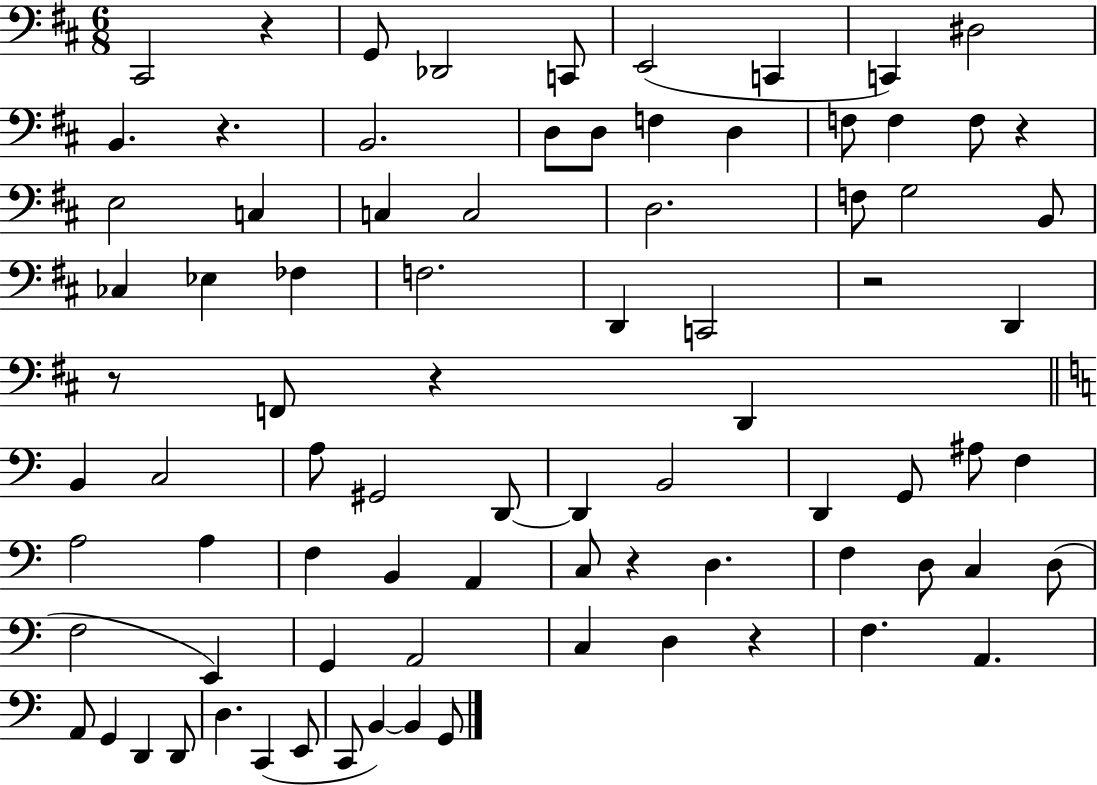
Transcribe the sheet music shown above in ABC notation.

X:1
T:
M:6/8
L:1/8
K:D clef=bass
C,,4 z2 | G,, _D,,4 =C,, | (E,,4 =C,,2 | =C,,2) ^D,4 |
B,,3 z3 | B,,6 | D, D, =F,2 D,2 | =F, =F,2 =F, z2 |
E,4 =C,2 | =C,2 =C,4 | D,6 | =F, G,4 B,, |
_C,2 _E,2 _F,2 | =F,6 | D,,2 =C,,4 | z4 D,,2 |
z =F,, z2 D,,2 ||
K:C clef=bass
B,,2 C,4 | A, ^G,,4 D,,- | D,,2 B,,4 | D,,2 G,, ^A, F,2 |
A,4 A,2 | F,2 B,,2 A,,2 | C, z2 D,3 | F,2 D, C,2 (D, |
F,4 E,,2) | G,,2 A,,4 | C,2 D,2 z2 | F,3 A,,3 |
A,, G,,2 D,,2 D,, | D,3 (C,,2 E,, | C,, B,,2-) B,,2 G,, |]